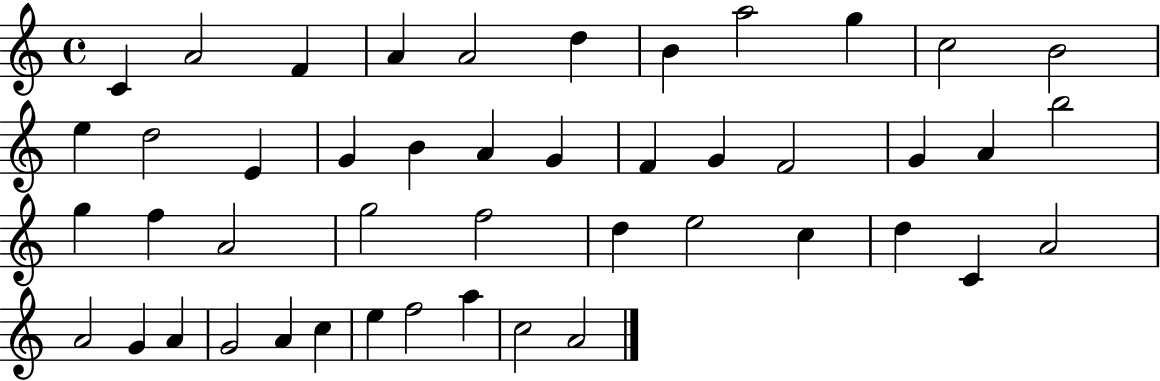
X:1
T:
M:C
L:1/8
K:C
C2 A4 F2 | A2 A4 d2 | B2 a4 g2 | c4 B4 |
e2 d4 E2 | G2 B2 A2 G2 | F2 G2 F4 | G2 A2 b4 |
g2 f2 A4 | g4 f4 | d2 e4 c2 | d2 C2 A4 |
A4 G2 A2 | G4 A2 c2 | e2 f4 a2 | c4 A4 |]